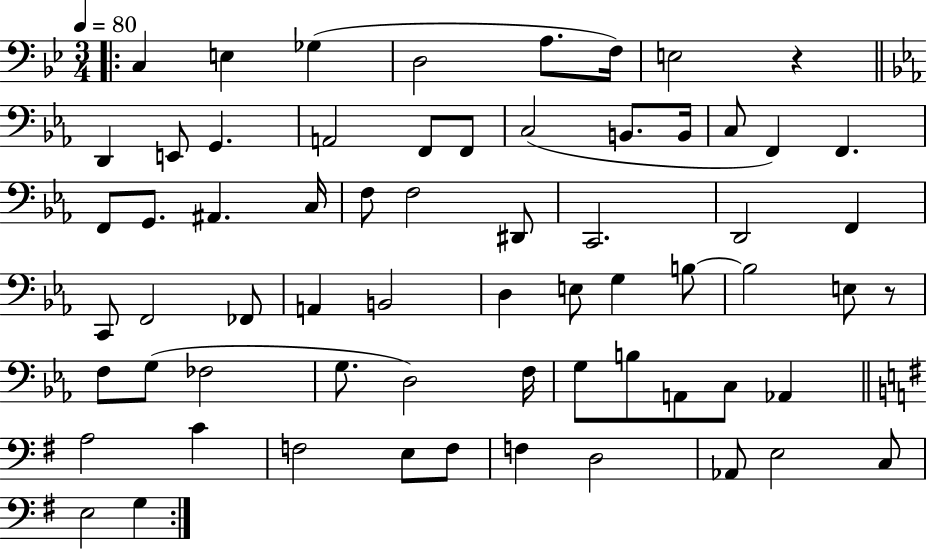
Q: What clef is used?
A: bass